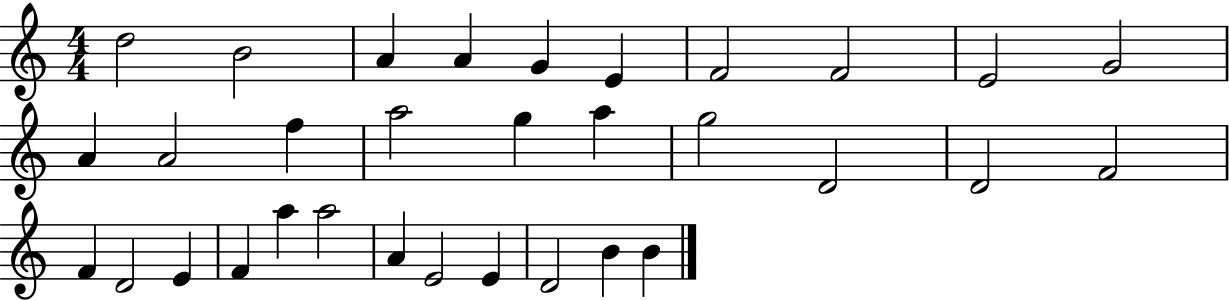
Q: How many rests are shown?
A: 0